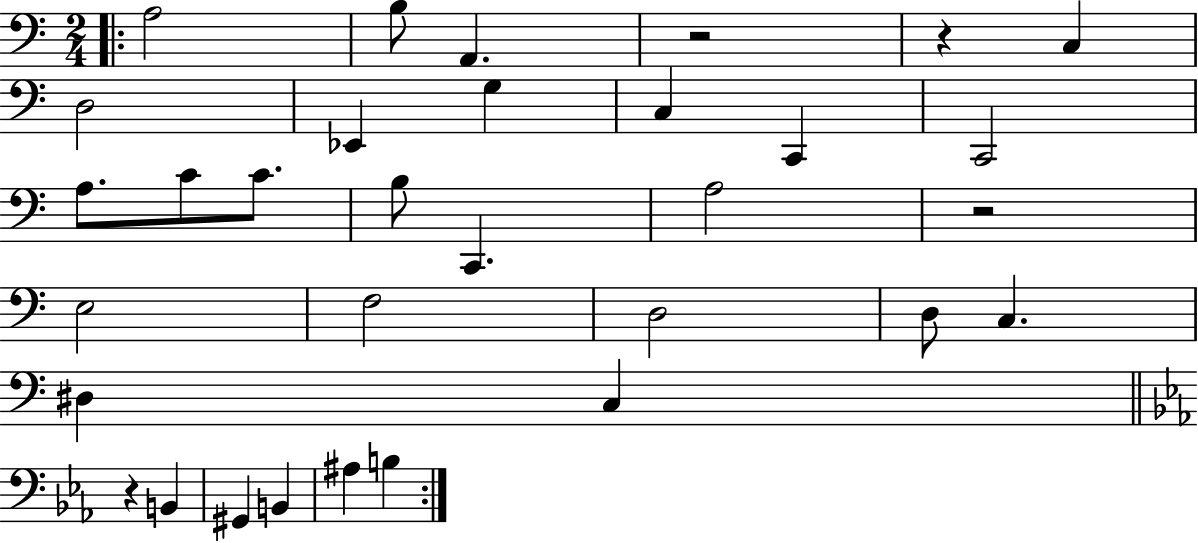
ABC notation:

X:1
T:
M:2/4
L:1/8
K:C clef=bass
|: A,4 | B, A,,3 | z4 | z2 C,2 |
D,4 | _E,,2 G,2 | C,2 C,,2 | C,,4 |
A,3/2 C C3/2 | B, C,,3 | A,4 | z4 |
E,4 | F,4 | D,4 | D, C,3 |
^D,2 C,2 ||
K:Cm clef=bass
z2 =B,,2 | ^G,,2 =B,,2 | ^A,2 =B,2 :|